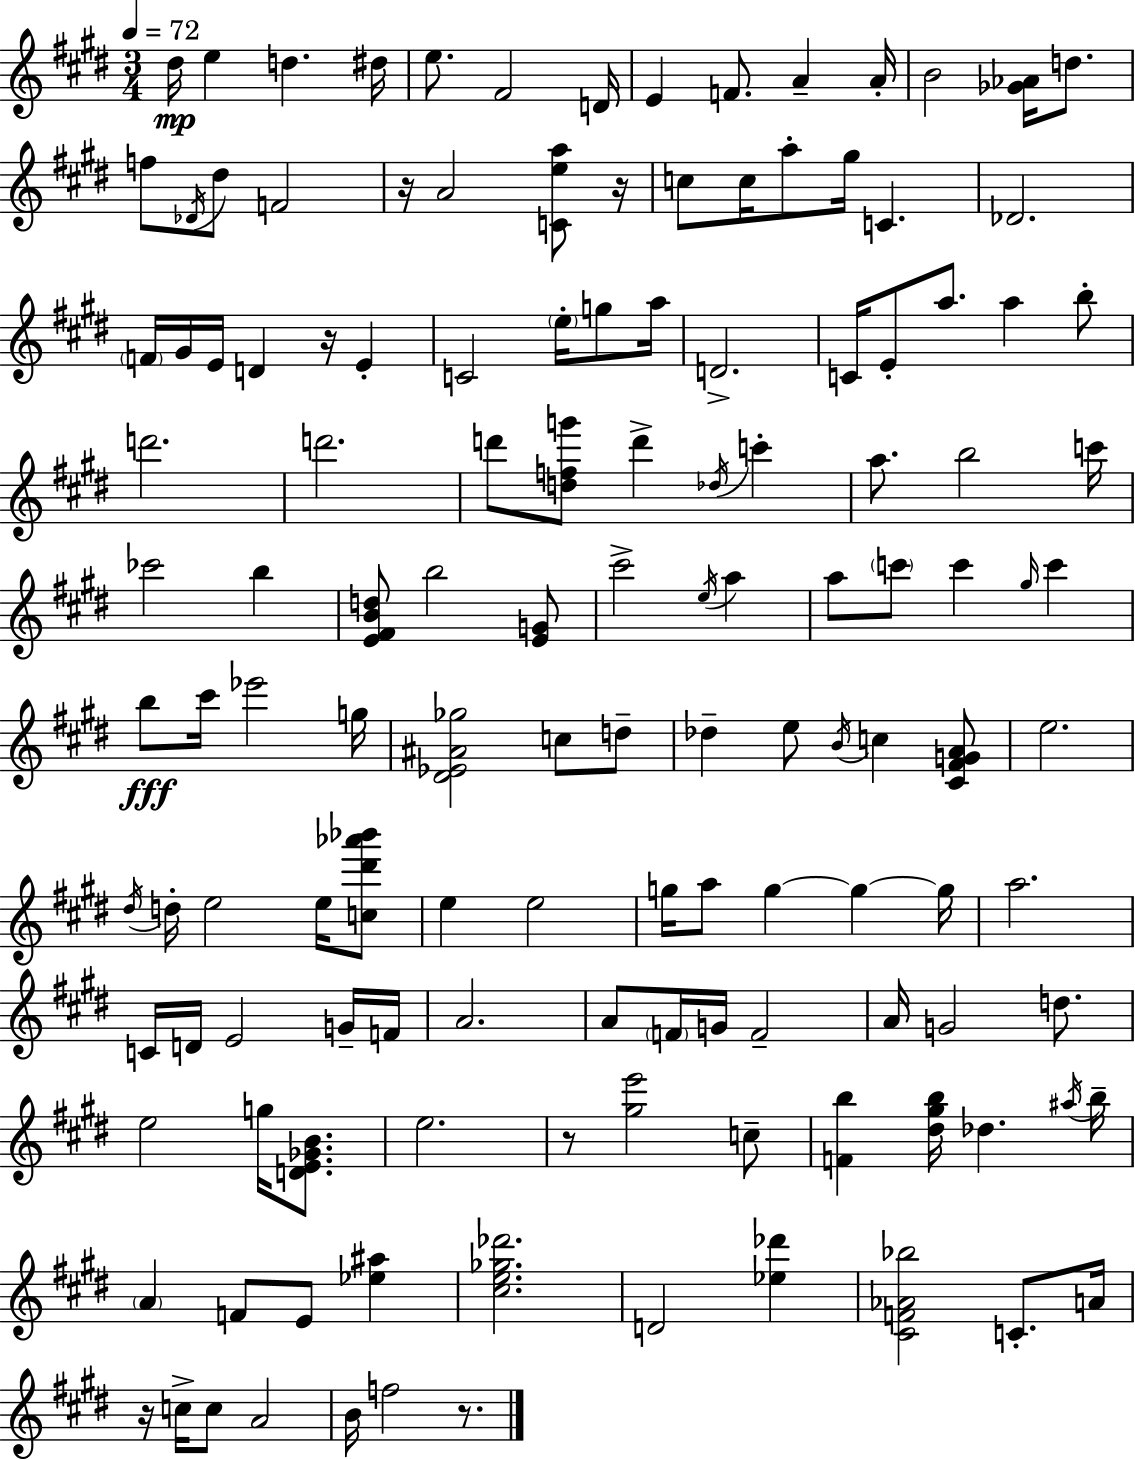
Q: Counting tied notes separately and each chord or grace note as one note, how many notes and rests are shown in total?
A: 135